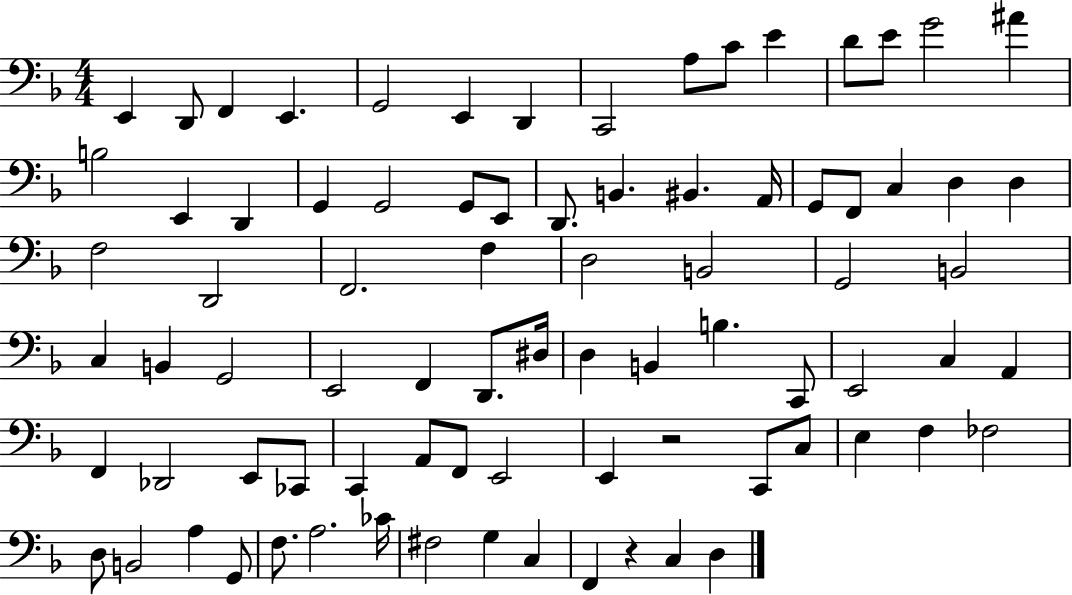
{
  \clef bass
  \numericTimeSignature
  \time 4/4
  \key f \major
  e,4 d,8 f,4 e,4. | g,2 e,4 d,4 | c,2 a8 c'8 e'4 | d'8 e'8 g'2 ais'4 | \break b2 e,4 d,4 | g,4 g,2 g,8 e,8 | d,8. b,4. bis,4. a,16 | g,8 f,8 c4 d4 d4 | \break f2 d,2 | f,2. f4 | d2 b,2 | g,2 b,2 | \break c4 b,4 g,2 | e,2 f,4 d,8. dis16 | d4 b,4 b4. c,8 | e,2 c4 a,4 | \break f,4 des,2 e,8 ces,8 | c,4 a,8 f,8 e,2 | e,4 r2 c,8 c8 | e4 f4 fes2 | \break d8 b,2 a4 g,8 | f8. a2. ces'16 | fis2 g4 c4 | f,4 r4 c4 d4 | \break \bar "|."
}